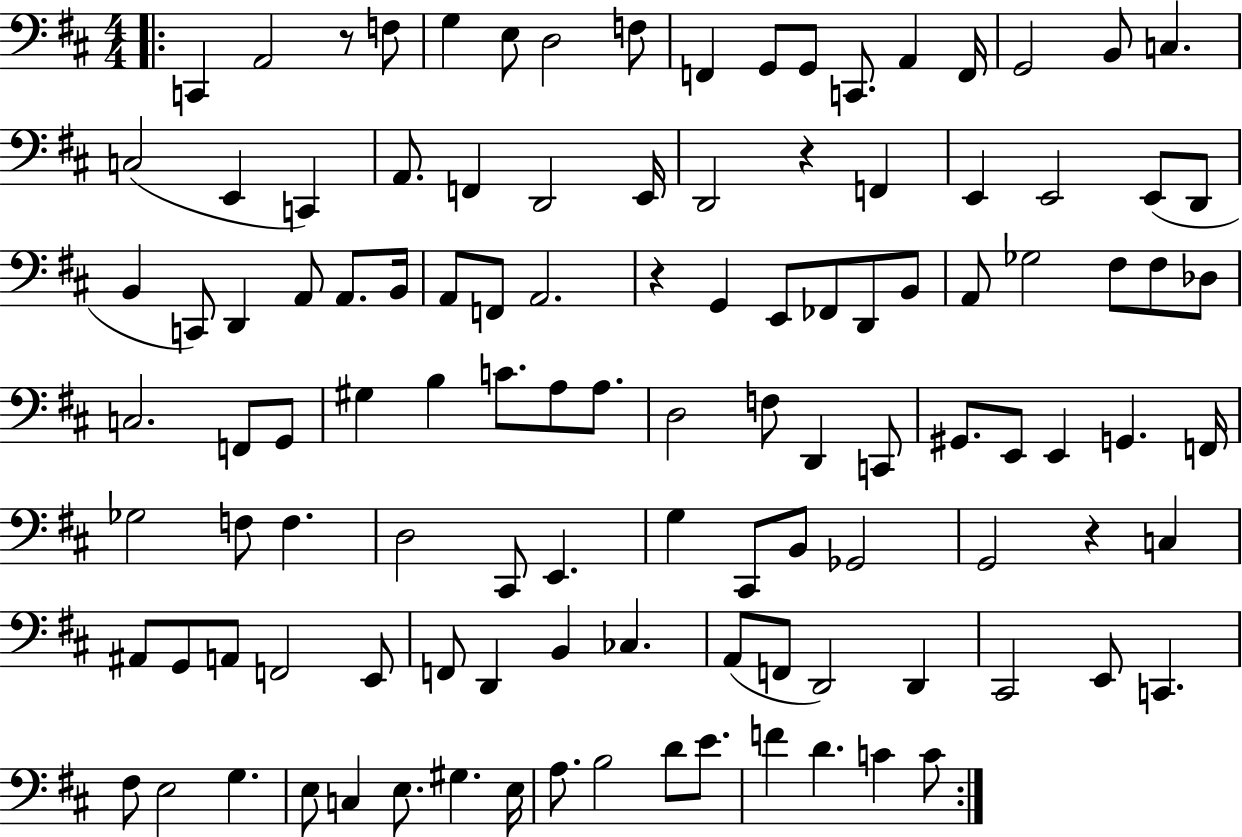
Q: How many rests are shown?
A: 4